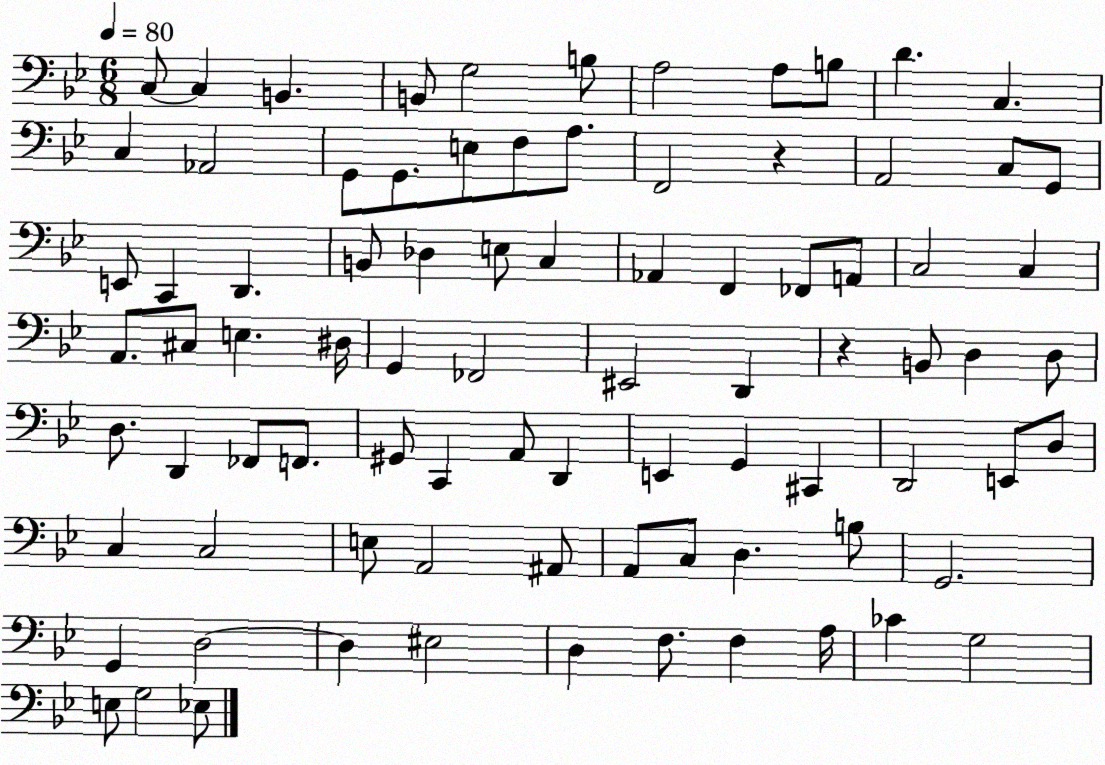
X:1
T:
M:6/8
L:1/8
Q:1/4=80
K:Bb clef=bass
C,- C,2 =B,,3 | =B,, G,4 =B, | A,4 A, =B, | D3 C,3 |
C,2 _A,,4 | G,, G,,3/2 =E, F, A,3/2 | F,,4 z2 | A,,4 C, G,, |
=E,, C,,2 D,,3 | =B,, _D,2 =E, C,2 | _A,,2 F,,2 _F,, =A,, | C,4 C,2 |
A,,3/2 ^C, =E,3 ^D,/2 | G,,2 _F,,4 | ^E,,4 D,,2 | z2 =B,, D,2 D, |
D,3/2 D,,2 _F,, =F,,3/2 | ^G,, C,,2 A,, D,,2 | =E,,2 G,,2 ^C,,2 | D,,4 =E,, D, |
C,2 C,4 | =E, A,,4 ^A,, | A,, C, D,3 =B, | G,,6 |
G,,2 D,4- | D,2 ^E,4 | D,2 F,3/2 F,2 A,/2 | _C2 G,4 |
=E, G,4 _E, |]